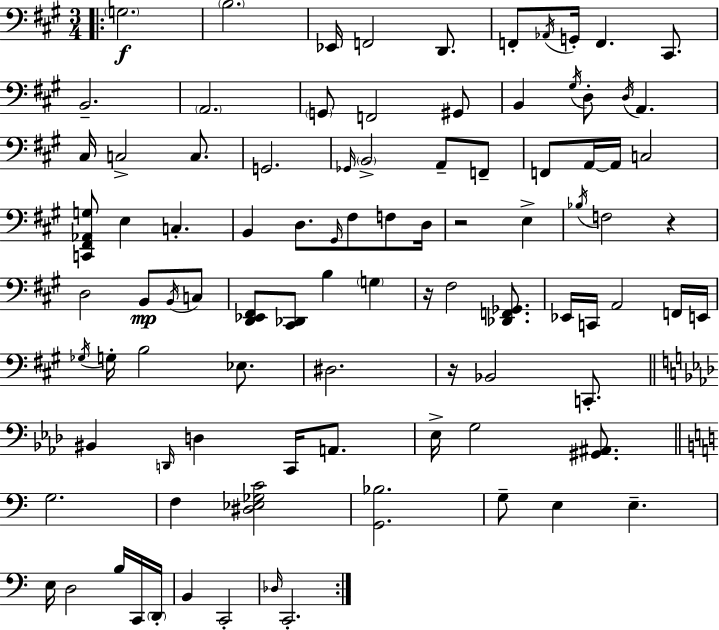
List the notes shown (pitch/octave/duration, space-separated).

G3/h. B3/h. Eb2/s F2/h D2/e. F2/e {Ab2/s} G2/s F2/q. C#2/e. B2/h. A2/h. G2/e F2/h G#2/e B2/q {G#3/s} D3/e {D3/s} A2/q. C#3/s C3/h C3/e. G2/h. {Gb2/s} B2/h A2/e F2/e F2/e A2/s A2/s C3/h [C2,F#2,Ab2,G3]/e E3/q C3/q. B2/q D3/e. {G#2/s} F#3/e F3/e D3/s R/h E3/q {Bb3/s} F3/h R/q D3/h B2/e {B2/s} C3/e [D2,Eb2,F#2]/e [C#2,Db2]/e B3/q G3/q R/s F#3/h [Db2,F2,Gb2]/e. Eb2/s C2/s A2/h F2/s E2/s {Gb3/s} G3/s B3/h Eb3/e. D#3/h. R/s Bb2/h C2/e. B#2/q {D2/s} D3/q C2/s A2/e. Eb3/s G3/h [G#2,A#2]/e. G3/h. F3/q [D#3,Eb3,Gb3,C4]/h [G2,Bb3]/h. G3/e E3/q E3/q. E3/s D3/h B3/s C2/s D2/s B2/q C2/h {Db3/s} C2/h.